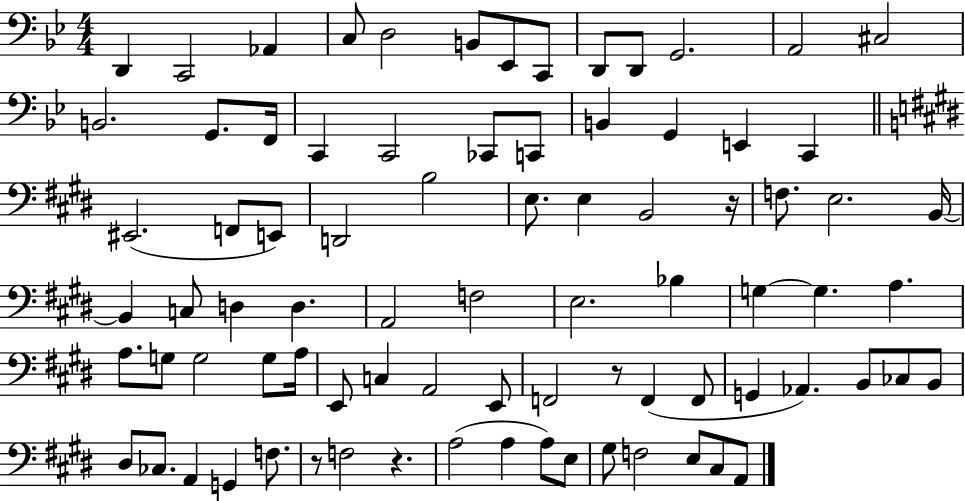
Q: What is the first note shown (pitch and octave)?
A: D2